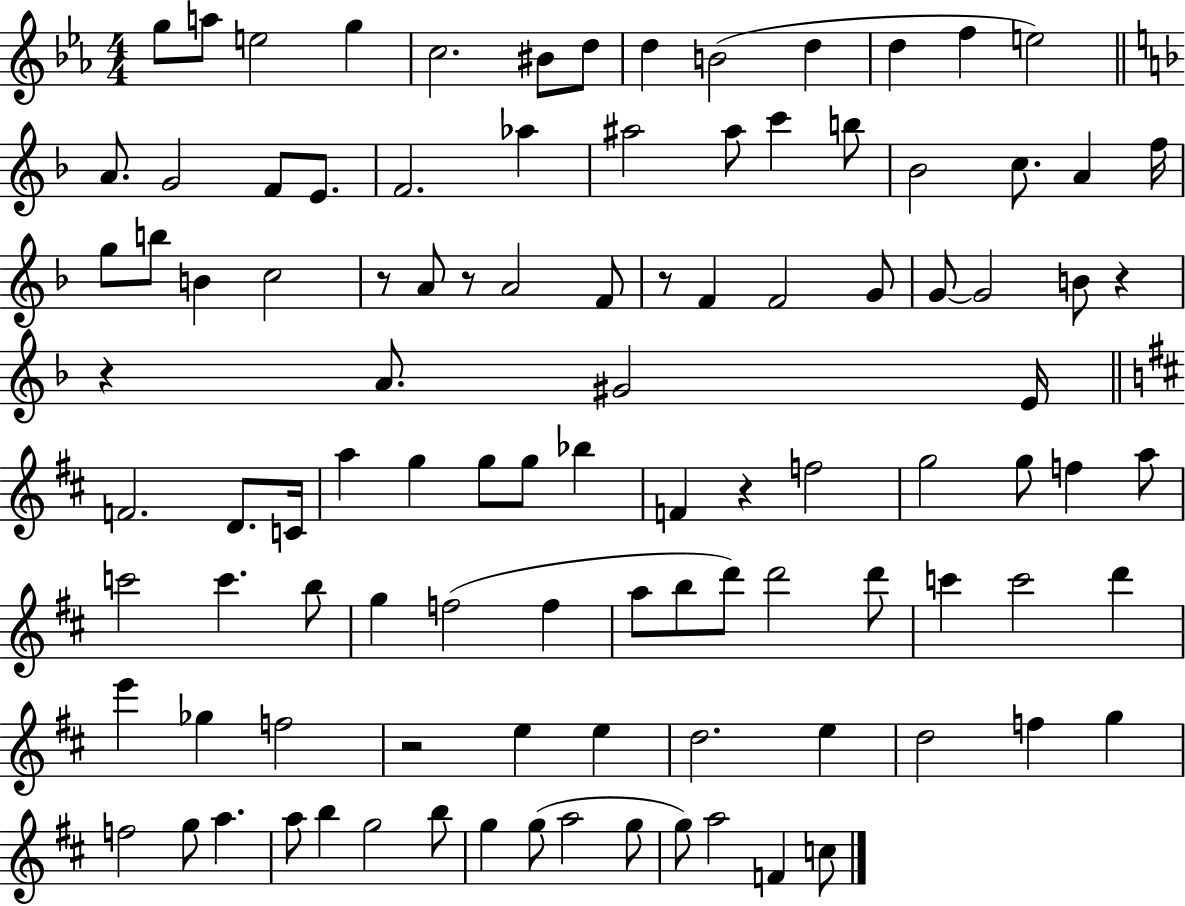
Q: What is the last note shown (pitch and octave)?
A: C5